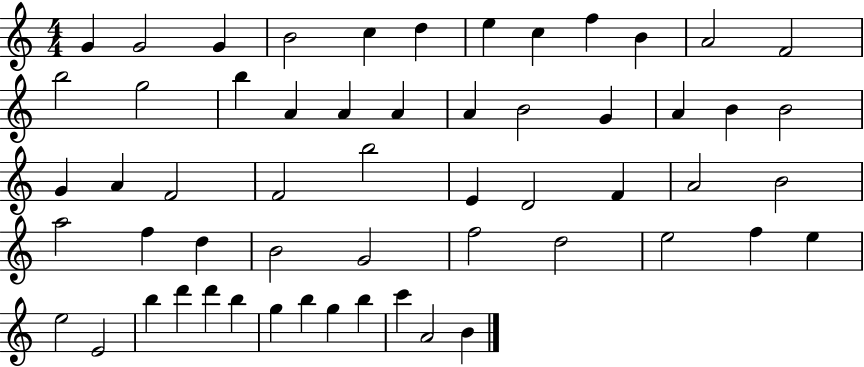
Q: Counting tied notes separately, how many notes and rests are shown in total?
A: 57